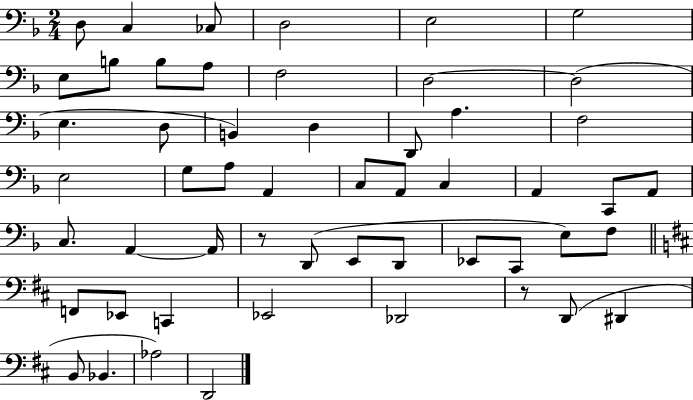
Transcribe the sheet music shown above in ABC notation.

X:1
T:
M:2/4
L:1/8
K:F clef=bass
D, C,2 _C, | D,4 | E,4 | G,4 |
E, =B, =B, A, | F,4 | D,4- | (D,4 |
E,3 D, | =B,,2) D,2 | D,, A,3 | F,4 |
E,4 | G, A, A,,2 | C, A,, C,2 | A,,2 C,, A,, |
C,3/2 A,,2- A,,/2 | z (D,, E,, D,, | _E,, C,, =E,) F, ||
K:D clef=bass
=F,, _E,, =C,,2 | _E,,4 | _D,,4 | z (D,, ^D,,2 |
B,, _B,,3 | _A,4) | D,,4 |]